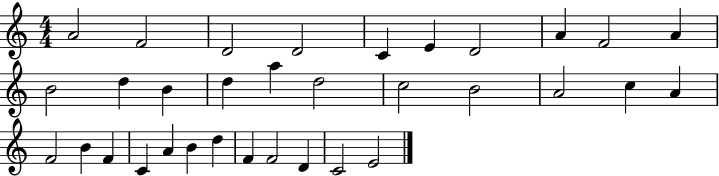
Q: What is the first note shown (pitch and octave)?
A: A4